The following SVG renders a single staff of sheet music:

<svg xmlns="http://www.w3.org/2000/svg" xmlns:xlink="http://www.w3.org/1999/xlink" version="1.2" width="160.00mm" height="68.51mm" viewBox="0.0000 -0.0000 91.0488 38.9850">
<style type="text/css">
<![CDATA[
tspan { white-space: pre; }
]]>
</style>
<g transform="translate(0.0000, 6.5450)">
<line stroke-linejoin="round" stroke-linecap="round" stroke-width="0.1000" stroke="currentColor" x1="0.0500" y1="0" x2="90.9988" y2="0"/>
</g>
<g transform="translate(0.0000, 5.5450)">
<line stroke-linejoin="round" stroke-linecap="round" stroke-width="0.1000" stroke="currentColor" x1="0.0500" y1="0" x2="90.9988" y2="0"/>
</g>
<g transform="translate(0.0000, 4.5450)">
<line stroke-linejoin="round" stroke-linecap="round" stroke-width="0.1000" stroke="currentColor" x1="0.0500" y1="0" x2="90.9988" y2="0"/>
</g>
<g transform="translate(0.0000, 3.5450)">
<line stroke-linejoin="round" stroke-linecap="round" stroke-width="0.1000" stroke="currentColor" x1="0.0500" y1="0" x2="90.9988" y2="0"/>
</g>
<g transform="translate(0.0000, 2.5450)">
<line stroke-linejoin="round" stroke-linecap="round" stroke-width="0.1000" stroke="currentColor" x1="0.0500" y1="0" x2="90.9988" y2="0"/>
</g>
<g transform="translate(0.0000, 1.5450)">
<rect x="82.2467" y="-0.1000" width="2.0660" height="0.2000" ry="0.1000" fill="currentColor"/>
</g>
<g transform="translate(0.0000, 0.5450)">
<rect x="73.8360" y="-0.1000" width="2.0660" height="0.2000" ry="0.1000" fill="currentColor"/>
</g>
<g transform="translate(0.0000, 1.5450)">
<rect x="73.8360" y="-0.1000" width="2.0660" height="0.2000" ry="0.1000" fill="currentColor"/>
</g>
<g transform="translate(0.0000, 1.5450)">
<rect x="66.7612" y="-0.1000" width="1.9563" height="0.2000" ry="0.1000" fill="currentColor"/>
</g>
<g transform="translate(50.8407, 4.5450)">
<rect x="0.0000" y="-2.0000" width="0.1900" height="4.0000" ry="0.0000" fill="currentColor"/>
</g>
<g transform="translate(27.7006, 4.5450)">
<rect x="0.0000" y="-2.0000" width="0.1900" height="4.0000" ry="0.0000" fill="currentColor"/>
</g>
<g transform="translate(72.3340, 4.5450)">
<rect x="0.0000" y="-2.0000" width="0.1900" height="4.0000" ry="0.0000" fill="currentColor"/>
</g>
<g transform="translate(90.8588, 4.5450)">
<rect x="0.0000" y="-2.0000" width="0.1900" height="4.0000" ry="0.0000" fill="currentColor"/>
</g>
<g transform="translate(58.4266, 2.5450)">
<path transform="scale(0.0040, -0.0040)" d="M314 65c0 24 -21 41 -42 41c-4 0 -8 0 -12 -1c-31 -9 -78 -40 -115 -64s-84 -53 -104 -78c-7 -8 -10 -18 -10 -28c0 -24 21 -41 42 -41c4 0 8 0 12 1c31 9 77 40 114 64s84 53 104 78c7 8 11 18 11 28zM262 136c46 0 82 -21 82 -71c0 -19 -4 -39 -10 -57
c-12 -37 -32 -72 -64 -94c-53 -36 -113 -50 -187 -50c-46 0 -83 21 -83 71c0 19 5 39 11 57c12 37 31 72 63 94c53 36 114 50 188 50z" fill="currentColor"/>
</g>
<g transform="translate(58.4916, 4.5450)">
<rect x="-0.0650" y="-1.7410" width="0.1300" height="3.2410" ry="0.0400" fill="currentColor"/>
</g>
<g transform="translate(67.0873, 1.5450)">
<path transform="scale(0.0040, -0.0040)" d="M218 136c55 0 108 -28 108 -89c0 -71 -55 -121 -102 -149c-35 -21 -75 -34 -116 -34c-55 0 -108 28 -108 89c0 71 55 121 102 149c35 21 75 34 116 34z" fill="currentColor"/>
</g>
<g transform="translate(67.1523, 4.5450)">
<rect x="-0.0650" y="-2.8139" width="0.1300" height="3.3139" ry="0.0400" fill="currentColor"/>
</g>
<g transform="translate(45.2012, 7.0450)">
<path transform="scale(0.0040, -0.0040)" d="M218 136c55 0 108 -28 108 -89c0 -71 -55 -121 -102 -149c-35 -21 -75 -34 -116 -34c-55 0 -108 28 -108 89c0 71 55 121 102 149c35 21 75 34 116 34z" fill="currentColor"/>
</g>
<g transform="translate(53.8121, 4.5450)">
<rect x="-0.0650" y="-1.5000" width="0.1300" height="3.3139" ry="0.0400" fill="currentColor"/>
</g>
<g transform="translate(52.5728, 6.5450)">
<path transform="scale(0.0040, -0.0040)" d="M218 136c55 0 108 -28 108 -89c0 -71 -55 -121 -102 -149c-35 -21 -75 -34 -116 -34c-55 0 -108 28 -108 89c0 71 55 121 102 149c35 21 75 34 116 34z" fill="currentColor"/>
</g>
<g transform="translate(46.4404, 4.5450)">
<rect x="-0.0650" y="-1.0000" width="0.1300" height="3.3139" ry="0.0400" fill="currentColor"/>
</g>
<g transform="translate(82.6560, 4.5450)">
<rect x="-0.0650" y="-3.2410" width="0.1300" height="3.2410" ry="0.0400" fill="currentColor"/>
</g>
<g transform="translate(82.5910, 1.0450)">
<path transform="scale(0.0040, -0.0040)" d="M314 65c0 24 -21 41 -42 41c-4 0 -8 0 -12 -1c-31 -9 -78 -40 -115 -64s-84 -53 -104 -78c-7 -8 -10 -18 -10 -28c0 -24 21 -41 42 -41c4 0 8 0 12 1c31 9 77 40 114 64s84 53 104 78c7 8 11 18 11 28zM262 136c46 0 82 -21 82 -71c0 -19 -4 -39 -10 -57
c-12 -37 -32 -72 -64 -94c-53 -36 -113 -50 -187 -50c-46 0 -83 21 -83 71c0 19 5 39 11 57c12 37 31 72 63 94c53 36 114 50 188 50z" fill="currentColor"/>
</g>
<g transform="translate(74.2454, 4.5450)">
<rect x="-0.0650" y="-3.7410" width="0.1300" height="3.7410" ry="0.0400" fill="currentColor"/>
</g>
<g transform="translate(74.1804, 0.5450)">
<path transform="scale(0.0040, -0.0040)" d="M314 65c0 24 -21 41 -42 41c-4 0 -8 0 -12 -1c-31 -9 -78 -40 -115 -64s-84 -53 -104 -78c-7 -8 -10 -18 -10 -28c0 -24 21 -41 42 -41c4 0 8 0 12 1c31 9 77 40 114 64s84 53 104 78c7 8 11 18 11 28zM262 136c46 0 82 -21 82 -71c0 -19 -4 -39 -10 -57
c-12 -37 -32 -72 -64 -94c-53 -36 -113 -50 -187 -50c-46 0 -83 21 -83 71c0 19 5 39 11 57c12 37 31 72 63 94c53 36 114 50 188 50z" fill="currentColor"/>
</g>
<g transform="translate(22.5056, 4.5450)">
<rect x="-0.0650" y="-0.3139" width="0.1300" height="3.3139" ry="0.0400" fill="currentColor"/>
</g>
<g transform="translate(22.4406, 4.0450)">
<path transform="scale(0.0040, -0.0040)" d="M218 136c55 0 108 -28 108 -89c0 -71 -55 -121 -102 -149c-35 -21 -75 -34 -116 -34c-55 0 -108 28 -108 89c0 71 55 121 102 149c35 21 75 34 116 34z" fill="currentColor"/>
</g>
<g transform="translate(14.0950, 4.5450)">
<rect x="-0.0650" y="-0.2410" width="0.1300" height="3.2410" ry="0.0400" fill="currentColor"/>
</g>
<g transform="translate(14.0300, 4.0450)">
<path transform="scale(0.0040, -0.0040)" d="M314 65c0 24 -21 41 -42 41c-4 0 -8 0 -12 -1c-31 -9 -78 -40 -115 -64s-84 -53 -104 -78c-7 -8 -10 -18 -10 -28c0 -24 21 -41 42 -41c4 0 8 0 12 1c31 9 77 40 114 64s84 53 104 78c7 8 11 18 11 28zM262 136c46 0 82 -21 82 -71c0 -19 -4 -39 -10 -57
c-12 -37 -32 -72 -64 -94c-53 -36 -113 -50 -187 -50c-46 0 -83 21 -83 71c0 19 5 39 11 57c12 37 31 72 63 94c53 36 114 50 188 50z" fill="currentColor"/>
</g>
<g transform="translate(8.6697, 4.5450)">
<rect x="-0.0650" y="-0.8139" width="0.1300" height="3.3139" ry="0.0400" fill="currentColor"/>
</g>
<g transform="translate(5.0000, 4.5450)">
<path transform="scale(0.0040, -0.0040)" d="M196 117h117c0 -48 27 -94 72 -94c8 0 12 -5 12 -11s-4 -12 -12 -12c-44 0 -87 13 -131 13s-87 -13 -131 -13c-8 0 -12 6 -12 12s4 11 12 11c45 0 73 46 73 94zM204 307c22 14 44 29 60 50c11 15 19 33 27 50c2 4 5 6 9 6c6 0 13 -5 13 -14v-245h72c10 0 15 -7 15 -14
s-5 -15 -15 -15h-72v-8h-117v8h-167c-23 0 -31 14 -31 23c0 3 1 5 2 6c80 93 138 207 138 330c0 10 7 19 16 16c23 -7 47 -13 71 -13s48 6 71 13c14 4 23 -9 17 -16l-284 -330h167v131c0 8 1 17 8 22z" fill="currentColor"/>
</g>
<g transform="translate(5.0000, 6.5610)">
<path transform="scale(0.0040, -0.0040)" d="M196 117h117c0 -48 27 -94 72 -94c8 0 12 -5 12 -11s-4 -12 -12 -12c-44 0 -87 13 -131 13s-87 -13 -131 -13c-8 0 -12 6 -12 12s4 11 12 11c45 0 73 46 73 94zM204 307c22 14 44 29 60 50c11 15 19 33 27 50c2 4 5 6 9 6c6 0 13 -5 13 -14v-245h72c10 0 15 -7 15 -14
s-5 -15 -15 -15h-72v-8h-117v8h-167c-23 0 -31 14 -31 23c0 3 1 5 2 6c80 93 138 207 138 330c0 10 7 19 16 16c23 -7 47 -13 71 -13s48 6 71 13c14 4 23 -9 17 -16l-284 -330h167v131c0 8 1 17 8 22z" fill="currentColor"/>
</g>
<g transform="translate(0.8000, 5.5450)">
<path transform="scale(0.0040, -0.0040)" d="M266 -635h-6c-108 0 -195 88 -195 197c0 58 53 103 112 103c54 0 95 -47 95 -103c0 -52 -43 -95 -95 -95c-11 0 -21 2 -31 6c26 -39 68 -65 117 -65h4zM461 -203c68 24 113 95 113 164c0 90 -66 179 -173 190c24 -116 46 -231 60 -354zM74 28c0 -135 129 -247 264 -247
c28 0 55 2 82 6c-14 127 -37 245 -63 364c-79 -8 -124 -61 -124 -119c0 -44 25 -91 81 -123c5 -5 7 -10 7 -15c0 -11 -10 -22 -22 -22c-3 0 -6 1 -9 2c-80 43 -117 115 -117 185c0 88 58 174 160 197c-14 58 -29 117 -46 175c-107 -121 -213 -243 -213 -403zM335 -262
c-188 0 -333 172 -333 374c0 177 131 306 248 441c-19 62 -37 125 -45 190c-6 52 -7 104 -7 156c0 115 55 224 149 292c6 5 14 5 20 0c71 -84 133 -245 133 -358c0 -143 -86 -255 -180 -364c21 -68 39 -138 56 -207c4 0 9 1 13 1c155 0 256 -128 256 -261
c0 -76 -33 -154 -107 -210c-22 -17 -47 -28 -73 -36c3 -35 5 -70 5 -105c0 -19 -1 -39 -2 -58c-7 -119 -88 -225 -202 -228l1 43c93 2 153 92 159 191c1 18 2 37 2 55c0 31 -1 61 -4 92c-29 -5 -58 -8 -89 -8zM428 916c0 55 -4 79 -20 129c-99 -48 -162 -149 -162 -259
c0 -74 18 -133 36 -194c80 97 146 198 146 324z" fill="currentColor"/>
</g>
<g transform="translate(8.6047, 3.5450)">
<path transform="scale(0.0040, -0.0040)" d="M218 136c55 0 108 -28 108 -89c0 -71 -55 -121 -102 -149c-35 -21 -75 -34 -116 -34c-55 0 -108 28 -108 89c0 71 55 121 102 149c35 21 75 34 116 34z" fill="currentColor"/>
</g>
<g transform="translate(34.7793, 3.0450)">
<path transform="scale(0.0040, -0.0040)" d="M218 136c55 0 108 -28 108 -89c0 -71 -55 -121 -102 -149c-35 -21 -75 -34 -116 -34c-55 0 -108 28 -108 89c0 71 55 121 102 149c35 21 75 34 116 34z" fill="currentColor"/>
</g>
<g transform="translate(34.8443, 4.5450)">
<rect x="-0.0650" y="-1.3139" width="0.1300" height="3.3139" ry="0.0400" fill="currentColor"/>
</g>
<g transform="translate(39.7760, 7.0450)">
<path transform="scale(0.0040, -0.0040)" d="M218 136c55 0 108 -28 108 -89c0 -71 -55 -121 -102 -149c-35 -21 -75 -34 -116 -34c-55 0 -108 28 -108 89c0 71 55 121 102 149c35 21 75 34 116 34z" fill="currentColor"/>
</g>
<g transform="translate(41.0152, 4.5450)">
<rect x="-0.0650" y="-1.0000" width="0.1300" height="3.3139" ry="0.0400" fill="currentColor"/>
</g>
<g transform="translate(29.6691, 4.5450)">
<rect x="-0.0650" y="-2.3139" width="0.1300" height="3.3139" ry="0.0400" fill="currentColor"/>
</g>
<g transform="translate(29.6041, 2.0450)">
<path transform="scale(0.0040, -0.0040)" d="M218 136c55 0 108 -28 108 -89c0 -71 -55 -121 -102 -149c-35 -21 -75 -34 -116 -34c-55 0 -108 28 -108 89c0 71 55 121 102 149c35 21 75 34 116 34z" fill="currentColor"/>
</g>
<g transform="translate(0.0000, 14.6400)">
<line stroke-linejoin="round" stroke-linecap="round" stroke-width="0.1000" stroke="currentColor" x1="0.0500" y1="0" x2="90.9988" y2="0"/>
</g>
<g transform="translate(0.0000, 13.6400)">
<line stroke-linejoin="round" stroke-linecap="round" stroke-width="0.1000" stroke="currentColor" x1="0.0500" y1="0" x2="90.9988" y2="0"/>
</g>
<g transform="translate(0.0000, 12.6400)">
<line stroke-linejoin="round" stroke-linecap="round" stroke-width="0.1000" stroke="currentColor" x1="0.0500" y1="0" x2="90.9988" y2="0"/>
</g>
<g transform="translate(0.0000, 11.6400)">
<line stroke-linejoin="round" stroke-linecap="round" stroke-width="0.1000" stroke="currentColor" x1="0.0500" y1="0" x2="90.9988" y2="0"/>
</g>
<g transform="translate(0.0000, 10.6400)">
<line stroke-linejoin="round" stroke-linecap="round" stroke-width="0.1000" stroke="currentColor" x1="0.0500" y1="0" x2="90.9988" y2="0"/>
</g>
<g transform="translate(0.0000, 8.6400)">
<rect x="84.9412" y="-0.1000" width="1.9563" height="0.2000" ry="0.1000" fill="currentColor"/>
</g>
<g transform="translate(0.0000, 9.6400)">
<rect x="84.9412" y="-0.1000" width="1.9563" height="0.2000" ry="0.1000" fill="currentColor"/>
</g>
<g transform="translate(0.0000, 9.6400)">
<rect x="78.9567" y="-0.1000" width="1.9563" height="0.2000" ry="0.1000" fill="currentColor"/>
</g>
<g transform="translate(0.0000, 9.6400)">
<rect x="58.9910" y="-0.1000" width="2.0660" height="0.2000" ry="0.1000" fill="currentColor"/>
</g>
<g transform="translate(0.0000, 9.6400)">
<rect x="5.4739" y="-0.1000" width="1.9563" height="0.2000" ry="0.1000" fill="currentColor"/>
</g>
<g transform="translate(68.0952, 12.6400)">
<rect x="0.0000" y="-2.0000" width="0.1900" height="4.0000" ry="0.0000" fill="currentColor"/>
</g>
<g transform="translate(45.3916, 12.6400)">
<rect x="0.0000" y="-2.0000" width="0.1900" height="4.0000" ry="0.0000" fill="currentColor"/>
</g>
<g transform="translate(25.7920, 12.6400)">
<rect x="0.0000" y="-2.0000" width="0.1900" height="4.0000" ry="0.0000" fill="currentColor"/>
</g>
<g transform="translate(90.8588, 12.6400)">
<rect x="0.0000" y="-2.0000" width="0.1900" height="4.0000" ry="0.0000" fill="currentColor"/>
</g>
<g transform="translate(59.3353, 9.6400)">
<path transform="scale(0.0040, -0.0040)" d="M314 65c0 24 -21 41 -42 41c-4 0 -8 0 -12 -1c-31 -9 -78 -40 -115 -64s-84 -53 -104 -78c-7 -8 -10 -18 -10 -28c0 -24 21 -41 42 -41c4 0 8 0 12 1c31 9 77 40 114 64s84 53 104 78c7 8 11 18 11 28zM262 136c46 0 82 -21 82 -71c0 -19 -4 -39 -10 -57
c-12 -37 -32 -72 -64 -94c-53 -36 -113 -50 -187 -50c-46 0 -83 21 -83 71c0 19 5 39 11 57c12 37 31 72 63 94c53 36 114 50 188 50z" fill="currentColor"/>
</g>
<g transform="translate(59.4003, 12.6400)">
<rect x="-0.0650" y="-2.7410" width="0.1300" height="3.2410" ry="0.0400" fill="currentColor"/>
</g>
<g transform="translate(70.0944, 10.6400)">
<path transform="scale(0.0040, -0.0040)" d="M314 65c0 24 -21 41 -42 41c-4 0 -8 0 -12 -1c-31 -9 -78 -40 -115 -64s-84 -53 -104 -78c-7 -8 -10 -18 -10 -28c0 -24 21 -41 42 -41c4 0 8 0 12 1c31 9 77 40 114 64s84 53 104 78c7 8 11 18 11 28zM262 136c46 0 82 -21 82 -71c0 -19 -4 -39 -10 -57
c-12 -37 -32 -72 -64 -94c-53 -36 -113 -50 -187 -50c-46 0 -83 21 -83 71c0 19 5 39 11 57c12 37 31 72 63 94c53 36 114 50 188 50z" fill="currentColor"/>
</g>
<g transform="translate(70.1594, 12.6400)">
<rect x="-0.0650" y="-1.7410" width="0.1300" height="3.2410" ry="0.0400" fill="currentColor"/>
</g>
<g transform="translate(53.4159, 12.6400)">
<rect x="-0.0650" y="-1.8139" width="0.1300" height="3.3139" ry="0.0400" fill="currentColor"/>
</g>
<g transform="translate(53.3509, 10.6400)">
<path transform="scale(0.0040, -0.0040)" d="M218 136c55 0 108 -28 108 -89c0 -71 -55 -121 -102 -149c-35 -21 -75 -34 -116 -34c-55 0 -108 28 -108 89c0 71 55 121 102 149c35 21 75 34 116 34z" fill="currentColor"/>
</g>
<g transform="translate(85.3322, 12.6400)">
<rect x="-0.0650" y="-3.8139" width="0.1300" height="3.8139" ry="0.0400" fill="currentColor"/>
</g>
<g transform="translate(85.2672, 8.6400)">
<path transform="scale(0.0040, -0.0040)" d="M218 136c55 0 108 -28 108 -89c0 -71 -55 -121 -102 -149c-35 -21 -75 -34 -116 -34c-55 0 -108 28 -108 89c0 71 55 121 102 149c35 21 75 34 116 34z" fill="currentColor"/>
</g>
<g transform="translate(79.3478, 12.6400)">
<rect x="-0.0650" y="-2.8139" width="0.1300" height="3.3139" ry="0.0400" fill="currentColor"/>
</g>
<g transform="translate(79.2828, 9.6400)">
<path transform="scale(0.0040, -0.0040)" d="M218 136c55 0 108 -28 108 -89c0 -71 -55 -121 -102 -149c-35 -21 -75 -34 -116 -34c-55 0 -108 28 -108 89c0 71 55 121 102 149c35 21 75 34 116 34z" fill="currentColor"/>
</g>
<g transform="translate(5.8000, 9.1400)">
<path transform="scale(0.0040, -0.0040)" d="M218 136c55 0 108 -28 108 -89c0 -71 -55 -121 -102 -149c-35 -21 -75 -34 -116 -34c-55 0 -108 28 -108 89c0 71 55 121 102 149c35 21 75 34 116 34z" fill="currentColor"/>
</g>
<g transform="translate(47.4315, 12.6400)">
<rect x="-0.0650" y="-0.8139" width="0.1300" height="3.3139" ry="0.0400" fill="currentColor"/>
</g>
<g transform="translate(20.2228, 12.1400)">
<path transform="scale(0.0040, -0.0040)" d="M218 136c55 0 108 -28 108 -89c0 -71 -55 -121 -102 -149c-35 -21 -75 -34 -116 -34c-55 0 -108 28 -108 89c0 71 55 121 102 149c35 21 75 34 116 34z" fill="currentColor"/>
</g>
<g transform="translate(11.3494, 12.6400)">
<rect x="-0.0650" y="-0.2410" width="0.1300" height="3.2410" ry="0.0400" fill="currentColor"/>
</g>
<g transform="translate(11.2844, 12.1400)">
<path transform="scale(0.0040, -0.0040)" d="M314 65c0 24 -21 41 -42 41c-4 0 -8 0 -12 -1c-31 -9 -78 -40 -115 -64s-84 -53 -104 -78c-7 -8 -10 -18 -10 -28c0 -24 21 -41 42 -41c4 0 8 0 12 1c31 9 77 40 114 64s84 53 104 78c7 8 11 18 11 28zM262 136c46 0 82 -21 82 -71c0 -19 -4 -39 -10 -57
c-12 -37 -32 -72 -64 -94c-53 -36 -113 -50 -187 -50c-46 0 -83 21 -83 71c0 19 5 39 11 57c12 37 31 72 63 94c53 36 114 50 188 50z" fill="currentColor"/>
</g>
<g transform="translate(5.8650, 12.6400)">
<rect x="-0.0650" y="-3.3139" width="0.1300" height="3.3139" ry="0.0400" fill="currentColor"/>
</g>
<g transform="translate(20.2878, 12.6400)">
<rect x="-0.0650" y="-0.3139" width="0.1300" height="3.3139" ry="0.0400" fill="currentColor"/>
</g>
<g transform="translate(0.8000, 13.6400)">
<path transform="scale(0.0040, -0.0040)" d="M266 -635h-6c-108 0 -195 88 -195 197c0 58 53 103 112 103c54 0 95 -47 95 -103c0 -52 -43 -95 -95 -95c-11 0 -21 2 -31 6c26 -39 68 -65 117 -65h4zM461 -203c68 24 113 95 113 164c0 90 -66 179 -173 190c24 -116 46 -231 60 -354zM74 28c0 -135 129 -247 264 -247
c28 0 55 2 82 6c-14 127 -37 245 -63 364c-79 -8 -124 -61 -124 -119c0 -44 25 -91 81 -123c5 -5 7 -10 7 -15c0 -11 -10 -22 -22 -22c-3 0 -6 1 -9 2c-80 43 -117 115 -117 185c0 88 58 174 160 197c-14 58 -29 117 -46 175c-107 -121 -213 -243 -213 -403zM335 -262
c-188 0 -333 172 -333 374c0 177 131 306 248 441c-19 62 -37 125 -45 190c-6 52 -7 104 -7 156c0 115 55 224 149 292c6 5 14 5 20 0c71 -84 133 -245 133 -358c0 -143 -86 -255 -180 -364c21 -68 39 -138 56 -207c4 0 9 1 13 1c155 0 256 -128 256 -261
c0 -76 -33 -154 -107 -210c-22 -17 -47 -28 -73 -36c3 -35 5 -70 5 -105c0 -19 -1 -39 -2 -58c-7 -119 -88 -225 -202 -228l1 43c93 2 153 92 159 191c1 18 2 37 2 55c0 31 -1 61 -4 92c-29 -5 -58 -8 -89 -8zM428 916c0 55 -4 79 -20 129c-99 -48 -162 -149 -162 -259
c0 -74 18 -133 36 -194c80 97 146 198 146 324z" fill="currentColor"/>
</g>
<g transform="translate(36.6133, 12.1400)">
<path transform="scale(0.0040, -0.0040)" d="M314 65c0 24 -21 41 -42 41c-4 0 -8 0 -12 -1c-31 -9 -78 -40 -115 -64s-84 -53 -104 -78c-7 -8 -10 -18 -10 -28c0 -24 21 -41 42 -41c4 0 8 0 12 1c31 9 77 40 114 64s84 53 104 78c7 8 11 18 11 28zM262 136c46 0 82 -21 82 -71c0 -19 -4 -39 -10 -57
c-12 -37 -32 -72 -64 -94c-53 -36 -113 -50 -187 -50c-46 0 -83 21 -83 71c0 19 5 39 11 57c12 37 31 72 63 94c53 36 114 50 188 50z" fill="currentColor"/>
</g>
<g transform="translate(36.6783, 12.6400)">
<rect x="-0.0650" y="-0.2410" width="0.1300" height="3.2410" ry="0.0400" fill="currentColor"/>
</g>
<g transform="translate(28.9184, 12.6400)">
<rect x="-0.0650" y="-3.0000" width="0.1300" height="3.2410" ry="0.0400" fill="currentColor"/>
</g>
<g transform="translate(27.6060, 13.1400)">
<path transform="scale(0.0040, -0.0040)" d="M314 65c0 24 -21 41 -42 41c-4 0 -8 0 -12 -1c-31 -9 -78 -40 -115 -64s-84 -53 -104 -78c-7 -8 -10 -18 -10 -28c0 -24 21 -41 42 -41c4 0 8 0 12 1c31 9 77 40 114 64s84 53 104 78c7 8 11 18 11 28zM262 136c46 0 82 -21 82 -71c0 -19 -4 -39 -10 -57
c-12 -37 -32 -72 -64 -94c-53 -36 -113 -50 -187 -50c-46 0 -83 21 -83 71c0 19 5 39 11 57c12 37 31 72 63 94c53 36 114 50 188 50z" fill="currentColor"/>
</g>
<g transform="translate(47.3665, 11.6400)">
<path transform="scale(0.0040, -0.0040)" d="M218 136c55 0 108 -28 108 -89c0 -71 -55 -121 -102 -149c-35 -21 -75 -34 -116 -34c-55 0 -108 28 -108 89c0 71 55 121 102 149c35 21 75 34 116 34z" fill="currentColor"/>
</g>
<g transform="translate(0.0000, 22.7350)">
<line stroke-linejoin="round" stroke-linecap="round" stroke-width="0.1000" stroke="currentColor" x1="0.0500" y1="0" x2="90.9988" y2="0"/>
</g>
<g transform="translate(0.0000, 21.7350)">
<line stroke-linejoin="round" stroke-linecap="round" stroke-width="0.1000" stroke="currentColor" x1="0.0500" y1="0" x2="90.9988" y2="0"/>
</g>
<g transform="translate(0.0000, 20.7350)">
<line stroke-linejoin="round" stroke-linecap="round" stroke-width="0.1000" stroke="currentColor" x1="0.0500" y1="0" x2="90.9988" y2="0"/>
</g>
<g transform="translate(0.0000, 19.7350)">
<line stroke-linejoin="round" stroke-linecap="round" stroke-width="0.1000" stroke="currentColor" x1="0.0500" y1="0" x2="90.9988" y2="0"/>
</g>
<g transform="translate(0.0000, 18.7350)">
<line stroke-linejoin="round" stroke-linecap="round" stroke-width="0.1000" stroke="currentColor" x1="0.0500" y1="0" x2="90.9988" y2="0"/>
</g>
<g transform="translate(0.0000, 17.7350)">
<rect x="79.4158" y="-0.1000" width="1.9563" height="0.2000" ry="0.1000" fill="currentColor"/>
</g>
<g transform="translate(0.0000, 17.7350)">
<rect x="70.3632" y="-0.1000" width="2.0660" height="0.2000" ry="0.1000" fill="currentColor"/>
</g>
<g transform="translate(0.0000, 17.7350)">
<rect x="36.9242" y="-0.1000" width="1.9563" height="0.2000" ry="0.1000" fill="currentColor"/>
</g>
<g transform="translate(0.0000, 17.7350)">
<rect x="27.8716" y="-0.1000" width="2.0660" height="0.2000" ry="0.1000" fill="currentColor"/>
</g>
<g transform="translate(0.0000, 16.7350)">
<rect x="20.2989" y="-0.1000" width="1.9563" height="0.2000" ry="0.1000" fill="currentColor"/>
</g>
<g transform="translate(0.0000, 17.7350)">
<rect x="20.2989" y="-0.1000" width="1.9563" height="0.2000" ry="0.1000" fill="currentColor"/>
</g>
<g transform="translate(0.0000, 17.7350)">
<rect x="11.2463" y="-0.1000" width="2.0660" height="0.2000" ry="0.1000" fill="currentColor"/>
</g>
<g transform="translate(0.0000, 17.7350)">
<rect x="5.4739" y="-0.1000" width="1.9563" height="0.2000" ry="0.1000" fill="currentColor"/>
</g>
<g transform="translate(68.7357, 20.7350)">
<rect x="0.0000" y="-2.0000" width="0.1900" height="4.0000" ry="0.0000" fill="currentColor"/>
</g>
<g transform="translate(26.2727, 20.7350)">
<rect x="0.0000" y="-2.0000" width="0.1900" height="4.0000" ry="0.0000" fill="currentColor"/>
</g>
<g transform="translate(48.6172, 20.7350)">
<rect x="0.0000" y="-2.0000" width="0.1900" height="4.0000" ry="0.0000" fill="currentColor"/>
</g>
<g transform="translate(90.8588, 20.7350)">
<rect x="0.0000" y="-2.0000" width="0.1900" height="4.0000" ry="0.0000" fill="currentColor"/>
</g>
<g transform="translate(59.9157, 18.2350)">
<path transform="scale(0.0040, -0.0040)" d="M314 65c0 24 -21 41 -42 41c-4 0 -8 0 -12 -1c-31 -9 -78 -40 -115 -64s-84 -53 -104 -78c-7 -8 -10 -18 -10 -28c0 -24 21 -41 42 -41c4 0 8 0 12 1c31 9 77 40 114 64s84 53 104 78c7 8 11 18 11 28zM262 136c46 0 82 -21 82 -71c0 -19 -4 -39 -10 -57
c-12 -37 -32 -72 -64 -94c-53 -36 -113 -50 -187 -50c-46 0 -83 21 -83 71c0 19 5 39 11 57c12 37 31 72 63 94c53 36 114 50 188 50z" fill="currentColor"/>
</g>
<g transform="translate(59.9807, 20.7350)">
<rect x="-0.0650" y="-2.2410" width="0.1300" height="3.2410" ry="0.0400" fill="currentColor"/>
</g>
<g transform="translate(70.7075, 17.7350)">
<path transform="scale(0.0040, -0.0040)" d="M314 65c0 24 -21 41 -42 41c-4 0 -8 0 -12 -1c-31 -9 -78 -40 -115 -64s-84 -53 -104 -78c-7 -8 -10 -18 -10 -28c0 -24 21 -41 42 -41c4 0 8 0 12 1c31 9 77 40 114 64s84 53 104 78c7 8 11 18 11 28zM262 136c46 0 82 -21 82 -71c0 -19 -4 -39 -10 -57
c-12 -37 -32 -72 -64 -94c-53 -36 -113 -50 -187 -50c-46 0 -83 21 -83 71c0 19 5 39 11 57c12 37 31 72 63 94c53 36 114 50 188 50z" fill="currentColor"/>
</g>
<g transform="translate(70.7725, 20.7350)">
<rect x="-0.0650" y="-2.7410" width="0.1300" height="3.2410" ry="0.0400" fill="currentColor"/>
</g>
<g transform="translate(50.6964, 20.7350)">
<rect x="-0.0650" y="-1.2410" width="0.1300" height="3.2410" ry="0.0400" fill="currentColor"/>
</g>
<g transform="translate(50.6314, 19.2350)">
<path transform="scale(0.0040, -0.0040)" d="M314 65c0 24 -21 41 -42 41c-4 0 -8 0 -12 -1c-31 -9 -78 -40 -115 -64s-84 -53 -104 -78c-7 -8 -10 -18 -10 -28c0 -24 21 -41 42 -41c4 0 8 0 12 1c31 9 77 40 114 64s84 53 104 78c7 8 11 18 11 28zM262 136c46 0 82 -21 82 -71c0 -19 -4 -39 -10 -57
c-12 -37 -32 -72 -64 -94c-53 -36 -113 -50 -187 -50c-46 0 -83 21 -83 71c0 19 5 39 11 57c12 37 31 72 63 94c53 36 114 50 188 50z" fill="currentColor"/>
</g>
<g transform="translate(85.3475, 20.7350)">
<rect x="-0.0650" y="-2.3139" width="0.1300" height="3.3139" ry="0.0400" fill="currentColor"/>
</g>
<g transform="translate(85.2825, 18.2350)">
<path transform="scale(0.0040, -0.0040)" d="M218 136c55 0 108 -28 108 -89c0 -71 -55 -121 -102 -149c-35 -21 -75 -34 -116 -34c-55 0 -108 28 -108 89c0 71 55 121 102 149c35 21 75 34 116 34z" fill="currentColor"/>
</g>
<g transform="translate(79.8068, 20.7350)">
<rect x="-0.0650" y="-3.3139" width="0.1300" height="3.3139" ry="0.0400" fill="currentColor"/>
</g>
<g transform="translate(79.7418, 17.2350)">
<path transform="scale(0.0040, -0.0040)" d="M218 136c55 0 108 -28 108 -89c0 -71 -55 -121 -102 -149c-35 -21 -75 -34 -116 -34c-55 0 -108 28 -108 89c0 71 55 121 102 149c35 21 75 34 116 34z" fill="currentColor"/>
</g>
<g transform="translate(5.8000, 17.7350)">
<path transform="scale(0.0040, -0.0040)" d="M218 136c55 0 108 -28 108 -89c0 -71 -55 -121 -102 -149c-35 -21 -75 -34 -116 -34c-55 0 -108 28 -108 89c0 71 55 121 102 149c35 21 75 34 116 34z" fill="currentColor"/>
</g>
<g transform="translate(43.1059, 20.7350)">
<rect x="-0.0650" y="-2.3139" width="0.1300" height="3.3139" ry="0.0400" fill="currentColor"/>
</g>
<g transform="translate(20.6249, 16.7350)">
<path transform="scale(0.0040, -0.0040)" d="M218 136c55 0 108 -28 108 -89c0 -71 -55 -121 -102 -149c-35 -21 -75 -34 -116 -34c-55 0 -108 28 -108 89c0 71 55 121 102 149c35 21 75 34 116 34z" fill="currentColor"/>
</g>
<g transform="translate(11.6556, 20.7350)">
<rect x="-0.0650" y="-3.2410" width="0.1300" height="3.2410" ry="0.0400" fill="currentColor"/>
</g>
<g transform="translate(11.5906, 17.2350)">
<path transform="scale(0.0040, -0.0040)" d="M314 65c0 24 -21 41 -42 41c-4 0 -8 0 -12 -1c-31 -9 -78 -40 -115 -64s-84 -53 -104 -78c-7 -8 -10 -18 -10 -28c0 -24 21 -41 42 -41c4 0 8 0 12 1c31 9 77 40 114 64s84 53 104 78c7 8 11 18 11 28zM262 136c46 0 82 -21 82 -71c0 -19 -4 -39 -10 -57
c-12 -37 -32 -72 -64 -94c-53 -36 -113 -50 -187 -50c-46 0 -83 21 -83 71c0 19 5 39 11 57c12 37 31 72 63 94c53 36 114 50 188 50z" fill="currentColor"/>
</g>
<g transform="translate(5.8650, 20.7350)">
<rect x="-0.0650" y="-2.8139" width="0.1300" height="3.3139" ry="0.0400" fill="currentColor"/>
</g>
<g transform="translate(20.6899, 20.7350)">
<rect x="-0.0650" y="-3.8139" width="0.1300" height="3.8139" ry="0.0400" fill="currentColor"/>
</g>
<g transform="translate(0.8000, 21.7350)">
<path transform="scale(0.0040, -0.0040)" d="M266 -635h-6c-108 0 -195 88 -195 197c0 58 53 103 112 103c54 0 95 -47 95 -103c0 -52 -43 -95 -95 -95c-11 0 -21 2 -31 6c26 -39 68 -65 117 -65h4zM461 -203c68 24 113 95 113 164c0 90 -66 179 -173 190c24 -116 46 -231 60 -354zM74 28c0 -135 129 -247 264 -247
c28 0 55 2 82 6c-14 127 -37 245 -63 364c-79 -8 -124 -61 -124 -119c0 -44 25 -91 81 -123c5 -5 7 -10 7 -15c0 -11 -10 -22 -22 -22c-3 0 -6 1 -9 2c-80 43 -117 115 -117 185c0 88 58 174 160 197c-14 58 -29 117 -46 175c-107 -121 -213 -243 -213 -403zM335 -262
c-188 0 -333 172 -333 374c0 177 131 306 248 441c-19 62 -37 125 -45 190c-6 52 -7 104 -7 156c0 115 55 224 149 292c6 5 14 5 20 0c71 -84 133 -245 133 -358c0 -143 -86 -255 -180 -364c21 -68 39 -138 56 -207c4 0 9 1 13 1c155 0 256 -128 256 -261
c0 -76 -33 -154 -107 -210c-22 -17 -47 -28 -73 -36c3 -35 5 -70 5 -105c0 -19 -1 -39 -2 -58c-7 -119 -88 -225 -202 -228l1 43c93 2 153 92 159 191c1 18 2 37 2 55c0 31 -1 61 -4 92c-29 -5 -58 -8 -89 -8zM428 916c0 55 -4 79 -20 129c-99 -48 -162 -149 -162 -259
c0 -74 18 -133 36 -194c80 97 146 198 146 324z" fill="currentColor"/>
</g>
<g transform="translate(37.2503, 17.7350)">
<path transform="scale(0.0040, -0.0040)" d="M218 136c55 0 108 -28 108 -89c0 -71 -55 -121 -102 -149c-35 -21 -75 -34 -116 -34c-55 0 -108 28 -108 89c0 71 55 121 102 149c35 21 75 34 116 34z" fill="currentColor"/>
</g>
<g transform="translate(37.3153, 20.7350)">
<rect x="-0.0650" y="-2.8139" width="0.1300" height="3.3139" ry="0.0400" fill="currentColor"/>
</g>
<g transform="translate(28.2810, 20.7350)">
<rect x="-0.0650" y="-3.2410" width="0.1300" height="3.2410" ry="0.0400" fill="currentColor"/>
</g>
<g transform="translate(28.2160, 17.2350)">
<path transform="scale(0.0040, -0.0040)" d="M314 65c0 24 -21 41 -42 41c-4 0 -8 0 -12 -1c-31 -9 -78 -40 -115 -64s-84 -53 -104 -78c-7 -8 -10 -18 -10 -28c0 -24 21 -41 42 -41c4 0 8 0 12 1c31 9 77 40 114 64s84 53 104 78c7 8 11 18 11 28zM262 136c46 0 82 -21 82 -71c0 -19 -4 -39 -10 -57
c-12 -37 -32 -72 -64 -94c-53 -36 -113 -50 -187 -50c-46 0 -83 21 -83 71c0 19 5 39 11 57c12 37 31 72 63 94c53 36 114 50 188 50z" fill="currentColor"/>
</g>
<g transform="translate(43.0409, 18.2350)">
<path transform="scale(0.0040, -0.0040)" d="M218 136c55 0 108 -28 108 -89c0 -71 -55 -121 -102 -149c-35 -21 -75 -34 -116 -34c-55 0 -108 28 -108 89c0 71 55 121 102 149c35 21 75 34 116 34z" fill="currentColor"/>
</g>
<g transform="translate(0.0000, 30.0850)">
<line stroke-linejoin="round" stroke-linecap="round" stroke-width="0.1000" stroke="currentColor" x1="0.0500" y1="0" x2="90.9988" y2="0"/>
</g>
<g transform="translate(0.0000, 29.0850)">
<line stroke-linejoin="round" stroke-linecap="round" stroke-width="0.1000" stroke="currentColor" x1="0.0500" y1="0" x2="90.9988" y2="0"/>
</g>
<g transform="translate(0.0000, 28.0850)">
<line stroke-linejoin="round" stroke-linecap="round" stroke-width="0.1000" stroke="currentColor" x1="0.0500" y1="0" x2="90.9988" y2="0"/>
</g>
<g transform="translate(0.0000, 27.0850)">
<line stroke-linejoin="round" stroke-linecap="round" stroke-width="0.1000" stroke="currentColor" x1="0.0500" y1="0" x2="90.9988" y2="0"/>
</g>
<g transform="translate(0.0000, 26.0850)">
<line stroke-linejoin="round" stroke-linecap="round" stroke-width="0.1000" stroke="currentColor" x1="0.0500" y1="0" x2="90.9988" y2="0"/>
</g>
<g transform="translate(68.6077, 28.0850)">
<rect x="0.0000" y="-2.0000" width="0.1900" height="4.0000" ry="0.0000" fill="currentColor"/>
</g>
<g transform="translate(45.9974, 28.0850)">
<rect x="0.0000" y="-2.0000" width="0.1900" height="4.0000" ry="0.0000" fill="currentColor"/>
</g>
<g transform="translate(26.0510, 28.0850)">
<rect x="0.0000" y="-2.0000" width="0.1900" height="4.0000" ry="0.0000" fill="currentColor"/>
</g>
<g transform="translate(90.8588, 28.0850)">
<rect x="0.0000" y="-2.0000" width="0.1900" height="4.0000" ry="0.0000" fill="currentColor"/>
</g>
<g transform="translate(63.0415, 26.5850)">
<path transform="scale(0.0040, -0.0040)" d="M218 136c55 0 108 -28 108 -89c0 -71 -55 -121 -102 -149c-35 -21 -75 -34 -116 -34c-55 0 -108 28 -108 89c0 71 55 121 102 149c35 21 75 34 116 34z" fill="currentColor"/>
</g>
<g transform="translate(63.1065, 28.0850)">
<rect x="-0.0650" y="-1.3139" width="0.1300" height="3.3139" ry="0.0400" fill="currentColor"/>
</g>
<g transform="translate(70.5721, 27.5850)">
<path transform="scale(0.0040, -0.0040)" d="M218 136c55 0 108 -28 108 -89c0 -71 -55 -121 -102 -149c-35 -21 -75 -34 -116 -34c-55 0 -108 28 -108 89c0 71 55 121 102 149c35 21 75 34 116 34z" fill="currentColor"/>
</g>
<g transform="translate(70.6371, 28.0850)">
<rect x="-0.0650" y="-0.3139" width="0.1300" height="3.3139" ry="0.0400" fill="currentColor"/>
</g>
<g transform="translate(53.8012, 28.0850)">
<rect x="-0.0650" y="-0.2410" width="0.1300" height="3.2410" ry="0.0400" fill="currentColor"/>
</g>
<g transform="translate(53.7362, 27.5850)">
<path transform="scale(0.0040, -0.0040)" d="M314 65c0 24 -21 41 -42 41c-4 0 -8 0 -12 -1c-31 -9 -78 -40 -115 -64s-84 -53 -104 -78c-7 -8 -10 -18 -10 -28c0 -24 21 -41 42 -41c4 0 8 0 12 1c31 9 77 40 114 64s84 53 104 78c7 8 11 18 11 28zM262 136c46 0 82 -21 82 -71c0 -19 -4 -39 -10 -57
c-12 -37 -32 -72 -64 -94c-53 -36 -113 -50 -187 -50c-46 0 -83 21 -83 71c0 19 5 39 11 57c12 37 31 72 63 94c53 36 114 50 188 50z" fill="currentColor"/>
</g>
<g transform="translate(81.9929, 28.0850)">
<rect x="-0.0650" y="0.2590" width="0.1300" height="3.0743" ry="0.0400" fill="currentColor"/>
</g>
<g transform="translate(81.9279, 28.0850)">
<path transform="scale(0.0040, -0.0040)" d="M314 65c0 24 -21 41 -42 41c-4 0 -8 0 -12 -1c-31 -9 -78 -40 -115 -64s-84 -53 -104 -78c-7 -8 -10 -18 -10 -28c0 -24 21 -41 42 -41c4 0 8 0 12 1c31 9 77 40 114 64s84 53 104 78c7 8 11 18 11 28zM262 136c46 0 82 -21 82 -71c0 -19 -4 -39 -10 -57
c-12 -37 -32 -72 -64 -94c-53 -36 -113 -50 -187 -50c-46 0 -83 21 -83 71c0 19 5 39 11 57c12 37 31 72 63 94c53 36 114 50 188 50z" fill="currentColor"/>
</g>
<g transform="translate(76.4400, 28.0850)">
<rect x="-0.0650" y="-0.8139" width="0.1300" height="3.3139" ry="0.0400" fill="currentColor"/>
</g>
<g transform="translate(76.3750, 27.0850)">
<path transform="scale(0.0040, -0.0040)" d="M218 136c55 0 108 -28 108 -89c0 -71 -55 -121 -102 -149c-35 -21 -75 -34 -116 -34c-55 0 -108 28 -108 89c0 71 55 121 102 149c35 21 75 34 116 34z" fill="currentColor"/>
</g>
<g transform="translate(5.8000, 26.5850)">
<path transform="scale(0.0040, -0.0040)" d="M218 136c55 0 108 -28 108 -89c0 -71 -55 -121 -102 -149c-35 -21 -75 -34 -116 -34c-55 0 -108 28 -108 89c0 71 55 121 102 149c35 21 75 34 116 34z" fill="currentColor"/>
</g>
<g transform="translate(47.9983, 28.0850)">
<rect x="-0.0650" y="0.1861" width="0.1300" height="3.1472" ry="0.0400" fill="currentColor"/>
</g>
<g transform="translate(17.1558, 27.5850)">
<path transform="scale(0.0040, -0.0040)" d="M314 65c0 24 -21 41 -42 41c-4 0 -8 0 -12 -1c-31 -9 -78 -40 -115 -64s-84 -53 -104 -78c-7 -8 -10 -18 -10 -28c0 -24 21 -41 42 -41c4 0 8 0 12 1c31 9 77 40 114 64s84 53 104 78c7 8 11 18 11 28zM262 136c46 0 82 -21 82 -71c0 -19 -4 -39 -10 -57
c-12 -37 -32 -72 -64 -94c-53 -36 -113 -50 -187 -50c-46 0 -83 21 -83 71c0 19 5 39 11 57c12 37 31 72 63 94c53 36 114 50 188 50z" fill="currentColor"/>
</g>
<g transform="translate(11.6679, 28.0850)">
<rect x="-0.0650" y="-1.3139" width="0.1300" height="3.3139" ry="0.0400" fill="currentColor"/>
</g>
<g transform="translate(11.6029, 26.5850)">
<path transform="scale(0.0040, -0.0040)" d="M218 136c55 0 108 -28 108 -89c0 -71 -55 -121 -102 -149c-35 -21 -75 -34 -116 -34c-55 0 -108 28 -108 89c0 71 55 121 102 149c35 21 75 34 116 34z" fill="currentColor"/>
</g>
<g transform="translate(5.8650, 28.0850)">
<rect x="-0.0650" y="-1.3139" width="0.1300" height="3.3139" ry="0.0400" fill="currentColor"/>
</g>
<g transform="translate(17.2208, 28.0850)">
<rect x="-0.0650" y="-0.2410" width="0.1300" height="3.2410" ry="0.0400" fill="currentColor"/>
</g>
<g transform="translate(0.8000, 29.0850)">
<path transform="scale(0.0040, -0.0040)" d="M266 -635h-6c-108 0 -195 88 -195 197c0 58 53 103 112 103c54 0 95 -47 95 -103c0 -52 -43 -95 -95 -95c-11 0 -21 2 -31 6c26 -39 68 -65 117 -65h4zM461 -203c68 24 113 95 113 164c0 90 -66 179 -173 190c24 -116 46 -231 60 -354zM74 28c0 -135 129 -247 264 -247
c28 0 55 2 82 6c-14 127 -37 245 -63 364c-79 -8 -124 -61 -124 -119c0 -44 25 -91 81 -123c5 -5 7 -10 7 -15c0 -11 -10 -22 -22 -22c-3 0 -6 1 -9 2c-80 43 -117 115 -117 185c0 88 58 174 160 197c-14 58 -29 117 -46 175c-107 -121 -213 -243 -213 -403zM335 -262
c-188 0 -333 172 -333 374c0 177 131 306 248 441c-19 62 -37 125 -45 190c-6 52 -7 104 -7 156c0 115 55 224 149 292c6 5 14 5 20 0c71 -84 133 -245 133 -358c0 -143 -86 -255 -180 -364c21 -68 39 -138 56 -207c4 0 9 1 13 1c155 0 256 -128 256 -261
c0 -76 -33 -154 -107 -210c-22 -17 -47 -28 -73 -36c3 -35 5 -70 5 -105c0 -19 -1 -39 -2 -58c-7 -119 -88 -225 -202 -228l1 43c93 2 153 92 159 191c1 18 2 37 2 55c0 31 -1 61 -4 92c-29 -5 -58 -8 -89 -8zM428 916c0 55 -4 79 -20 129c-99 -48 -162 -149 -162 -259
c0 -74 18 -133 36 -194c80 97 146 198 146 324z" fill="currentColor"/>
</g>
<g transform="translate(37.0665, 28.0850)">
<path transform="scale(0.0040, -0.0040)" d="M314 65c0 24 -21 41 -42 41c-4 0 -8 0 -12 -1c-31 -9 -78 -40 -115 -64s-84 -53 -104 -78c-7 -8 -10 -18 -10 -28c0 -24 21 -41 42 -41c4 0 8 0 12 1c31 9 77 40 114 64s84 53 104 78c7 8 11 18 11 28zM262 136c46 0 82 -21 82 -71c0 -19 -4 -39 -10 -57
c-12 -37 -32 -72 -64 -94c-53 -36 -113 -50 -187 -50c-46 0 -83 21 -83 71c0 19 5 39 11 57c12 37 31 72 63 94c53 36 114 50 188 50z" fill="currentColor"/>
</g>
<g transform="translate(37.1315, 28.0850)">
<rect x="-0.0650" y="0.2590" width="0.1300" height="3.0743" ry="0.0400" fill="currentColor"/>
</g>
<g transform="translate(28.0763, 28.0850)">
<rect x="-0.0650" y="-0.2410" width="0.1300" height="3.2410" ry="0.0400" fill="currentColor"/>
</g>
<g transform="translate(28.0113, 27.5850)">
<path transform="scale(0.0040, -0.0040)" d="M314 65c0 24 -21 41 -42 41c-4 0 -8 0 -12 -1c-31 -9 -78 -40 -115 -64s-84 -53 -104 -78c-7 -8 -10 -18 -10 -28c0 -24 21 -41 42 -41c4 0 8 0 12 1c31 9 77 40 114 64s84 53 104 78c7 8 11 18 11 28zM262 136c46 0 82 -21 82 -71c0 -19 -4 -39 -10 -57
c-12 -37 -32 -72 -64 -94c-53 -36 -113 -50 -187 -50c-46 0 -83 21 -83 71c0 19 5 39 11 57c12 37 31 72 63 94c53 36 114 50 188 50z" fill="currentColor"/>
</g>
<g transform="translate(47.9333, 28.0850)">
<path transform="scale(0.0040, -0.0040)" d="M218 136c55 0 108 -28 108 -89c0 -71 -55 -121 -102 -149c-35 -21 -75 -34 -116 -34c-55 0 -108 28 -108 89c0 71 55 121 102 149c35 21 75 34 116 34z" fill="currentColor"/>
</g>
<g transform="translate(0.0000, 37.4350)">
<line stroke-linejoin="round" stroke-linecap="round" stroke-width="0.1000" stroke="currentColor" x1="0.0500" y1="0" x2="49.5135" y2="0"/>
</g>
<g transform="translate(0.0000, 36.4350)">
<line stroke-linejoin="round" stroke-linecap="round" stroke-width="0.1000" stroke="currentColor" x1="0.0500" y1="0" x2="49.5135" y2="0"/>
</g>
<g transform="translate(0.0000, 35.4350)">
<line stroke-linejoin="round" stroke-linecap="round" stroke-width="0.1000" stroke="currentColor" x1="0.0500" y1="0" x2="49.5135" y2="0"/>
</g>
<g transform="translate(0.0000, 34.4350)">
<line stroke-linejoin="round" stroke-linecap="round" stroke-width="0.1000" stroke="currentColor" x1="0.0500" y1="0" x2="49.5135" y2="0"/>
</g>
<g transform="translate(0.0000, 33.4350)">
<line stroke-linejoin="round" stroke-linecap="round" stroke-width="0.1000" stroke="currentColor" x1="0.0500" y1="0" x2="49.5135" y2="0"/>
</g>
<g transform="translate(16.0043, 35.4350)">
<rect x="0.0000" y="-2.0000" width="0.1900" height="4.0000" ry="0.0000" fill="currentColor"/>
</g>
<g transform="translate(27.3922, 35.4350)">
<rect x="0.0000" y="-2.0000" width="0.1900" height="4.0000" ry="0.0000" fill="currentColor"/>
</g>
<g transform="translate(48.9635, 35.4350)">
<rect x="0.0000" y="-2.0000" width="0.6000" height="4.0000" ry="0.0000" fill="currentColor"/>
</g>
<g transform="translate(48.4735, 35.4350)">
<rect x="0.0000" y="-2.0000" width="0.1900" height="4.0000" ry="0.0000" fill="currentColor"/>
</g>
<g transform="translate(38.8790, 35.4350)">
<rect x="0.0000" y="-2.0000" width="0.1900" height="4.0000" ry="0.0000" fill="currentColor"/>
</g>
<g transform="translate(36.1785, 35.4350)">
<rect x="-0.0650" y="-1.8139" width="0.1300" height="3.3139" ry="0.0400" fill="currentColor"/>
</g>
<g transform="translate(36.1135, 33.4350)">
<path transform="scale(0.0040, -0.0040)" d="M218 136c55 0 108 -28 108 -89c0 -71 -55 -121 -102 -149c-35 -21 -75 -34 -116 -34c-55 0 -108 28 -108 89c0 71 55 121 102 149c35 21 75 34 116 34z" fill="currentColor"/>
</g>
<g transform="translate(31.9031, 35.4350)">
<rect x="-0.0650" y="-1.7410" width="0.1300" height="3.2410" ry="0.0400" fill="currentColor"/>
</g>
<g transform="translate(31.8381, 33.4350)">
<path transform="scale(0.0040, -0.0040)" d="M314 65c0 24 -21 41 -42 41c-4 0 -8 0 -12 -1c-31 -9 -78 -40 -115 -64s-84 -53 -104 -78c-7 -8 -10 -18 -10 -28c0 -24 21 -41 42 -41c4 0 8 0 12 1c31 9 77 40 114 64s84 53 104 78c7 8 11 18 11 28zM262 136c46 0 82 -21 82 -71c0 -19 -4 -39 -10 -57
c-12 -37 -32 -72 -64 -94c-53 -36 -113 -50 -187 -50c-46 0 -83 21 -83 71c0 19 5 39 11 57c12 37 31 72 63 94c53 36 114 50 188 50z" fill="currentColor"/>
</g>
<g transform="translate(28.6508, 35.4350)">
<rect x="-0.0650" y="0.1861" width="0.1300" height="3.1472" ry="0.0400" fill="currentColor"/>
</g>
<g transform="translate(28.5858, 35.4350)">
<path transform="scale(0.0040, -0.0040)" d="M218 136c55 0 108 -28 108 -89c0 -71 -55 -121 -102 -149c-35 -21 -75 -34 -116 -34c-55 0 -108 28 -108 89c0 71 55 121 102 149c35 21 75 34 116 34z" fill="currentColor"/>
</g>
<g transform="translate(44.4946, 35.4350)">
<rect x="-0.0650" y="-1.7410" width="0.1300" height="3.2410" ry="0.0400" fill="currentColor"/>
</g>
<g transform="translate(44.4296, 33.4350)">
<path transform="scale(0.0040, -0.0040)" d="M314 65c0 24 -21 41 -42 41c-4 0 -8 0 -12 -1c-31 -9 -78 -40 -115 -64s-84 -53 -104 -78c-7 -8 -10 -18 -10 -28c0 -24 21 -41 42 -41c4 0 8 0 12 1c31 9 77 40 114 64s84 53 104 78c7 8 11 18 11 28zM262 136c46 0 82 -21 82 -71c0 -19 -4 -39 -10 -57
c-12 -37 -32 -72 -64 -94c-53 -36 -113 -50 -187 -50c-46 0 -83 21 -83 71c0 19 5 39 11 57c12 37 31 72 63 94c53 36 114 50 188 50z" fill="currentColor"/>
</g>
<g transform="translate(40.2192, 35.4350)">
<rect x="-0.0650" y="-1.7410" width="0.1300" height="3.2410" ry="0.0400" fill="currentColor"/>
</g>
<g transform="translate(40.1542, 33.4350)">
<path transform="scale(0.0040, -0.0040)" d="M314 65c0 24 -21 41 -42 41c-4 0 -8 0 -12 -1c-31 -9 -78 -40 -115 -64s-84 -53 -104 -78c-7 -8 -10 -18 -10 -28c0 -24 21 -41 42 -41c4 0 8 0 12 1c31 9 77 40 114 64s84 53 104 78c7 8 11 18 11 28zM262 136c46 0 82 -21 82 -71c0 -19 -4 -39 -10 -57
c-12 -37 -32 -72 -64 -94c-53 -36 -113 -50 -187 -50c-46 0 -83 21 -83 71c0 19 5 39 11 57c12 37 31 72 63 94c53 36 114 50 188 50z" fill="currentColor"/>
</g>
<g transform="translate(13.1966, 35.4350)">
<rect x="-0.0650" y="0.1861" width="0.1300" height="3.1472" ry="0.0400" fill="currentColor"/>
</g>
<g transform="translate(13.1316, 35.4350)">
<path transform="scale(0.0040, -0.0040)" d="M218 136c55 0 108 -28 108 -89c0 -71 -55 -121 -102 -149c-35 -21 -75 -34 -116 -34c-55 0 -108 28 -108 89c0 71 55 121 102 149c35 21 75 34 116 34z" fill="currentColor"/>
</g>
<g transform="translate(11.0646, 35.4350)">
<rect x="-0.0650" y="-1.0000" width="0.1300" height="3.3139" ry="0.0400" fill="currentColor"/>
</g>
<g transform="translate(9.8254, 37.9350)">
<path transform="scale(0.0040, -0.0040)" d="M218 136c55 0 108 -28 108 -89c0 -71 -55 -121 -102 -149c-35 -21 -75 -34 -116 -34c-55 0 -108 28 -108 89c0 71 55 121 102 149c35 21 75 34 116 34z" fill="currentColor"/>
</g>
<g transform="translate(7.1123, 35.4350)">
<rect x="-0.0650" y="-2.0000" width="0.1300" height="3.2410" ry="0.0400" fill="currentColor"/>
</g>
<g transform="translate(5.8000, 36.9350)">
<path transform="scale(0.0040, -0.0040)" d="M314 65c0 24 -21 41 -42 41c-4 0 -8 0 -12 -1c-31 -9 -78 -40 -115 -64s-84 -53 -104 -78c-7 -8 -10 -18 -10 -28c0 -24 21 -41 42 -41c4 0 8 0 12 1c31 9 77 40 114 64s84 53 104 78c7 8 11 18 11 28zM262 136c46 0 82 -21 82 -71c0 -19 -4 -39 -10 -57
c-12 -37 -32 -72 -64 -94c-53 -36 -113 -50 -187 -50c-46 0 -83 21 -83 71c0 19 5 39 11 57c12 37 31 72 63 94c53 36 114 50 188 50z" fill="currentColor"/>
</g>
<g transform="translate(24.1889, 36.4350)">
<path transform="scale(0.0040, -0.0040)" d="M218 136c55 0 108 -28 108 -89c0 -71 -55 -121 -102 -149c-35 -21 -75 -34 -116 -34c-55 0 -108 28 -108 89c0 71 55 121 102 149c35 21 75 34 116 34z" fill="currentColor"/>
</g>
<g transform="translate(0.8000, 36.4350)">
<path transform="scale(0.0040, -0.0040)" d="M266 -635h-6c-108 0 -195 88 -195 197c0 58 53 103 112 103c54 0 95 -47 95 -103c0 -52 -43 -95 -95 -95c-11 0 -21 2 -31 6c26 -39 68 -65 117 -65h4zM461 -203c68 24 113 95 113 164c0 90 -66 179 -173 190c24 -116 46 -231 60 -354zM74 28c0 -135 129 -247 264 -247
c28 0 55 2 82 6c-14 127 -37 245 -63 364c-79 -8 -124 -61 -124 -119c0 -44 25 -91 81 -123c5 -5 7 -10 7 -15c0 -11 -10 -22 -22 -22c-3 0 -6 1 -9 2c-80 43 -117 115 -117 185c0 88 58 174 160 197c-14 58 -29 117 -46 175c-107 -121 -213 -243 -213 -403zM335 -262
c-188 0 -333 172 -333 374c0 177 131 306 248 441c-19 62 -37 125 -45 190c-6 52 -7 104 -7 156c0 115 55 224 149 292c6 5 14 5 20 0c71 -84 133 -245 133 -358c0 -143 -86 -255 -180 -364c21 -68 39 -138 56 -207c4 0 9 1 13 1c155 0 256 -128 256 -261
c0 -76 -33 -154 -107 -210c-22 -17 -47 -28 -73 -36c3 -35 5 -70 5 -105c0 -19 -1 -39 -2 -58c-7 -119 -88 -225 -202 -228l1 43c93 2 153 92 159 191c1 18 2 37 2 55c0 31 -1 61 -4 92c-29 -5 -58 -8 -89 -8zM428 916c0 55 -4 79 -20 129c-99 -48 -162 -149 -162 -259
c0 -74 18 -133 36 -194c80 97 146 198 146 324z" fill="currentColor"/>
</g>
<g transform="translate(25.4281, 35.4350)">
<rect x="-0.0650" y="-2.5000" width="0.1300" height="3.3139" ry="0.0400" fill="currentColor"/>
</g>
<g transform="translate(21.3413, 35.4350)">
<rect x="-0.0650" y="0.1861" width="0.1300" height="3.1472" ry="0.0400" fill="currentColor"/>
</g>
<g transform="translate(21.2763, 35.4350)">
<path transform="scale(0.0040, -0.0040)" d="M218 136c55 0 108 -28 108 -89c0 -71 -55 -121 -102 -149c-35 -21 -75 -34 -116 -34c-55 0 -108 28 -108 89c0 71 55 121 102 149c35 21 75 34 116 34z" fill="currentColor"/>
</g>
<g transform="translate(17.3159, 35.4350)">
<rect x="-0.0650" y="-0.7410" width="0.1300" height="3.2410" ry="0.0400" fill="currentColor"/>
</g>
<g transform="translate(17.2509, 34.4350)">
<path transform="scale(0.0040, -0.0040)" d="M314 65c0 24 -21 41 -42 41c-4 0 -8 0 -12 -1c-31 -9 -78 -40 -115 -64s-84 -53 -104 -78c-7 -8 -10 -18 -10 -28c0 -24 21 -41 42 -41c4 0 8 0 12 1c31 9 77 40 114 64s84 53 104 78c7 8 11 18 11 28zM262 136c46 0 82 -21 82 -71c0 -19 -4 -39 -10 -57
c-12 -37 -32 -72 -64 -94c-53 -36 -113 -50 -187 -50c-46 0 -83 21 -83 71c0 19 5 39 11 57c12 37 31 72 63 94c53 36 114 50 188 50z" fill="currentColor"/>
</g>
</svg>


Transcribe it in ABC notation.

X:1
T:
M:4/4
L:1/8
K:C
d2 c4 c2 | g2 e2 D2 D2 | E2 f4 a2 | c'4 b4 |
b2 c4 c2 | A4 c4 | d2 f2 a4 | f4 a2 c'2 |
a2 b4 c'2 | b4 a2 g2 | e4 g4 | a4 b2 g2 |
e2 e2 c4 | c4 B4 | B2 c4 e2 | c2 d2 B4 |
F4 D2 B2 | d4 B2 G2 | B2 f4 f2 | f4 f4 |]